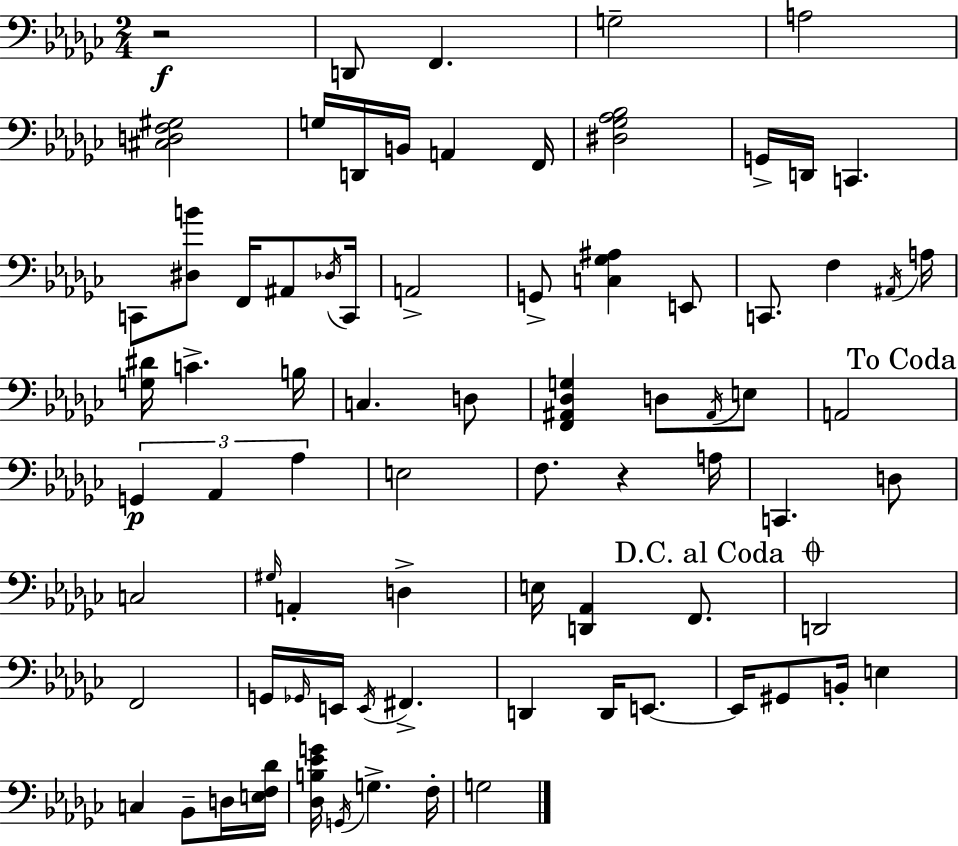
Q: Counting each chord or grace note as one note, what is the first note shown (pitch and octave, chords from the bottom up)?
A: D2